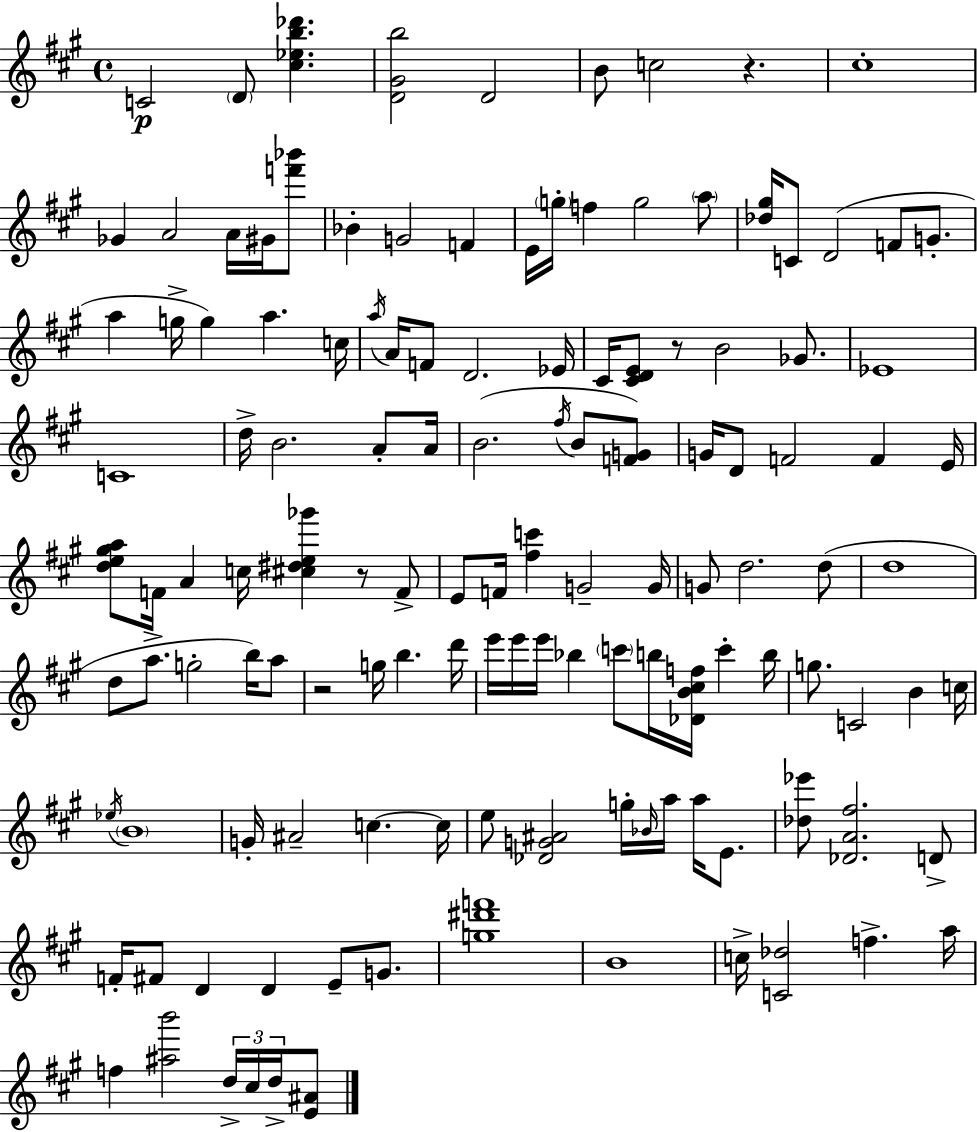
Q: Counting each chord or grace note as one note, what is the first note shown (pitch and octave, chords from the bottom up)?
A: C4